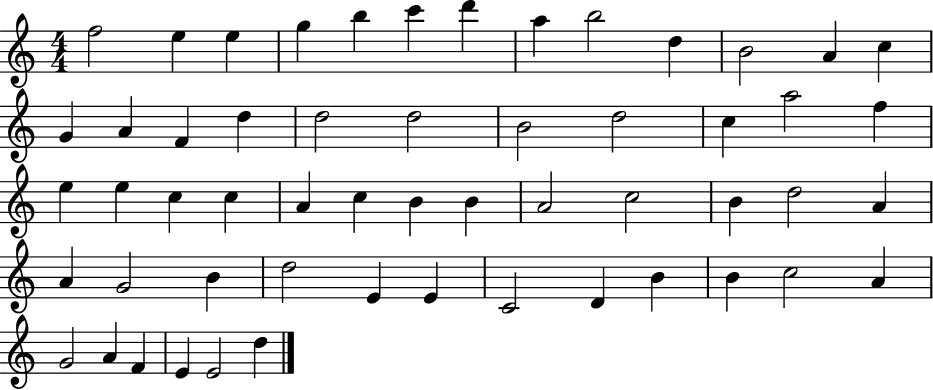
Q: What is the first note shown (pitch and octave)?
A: F5